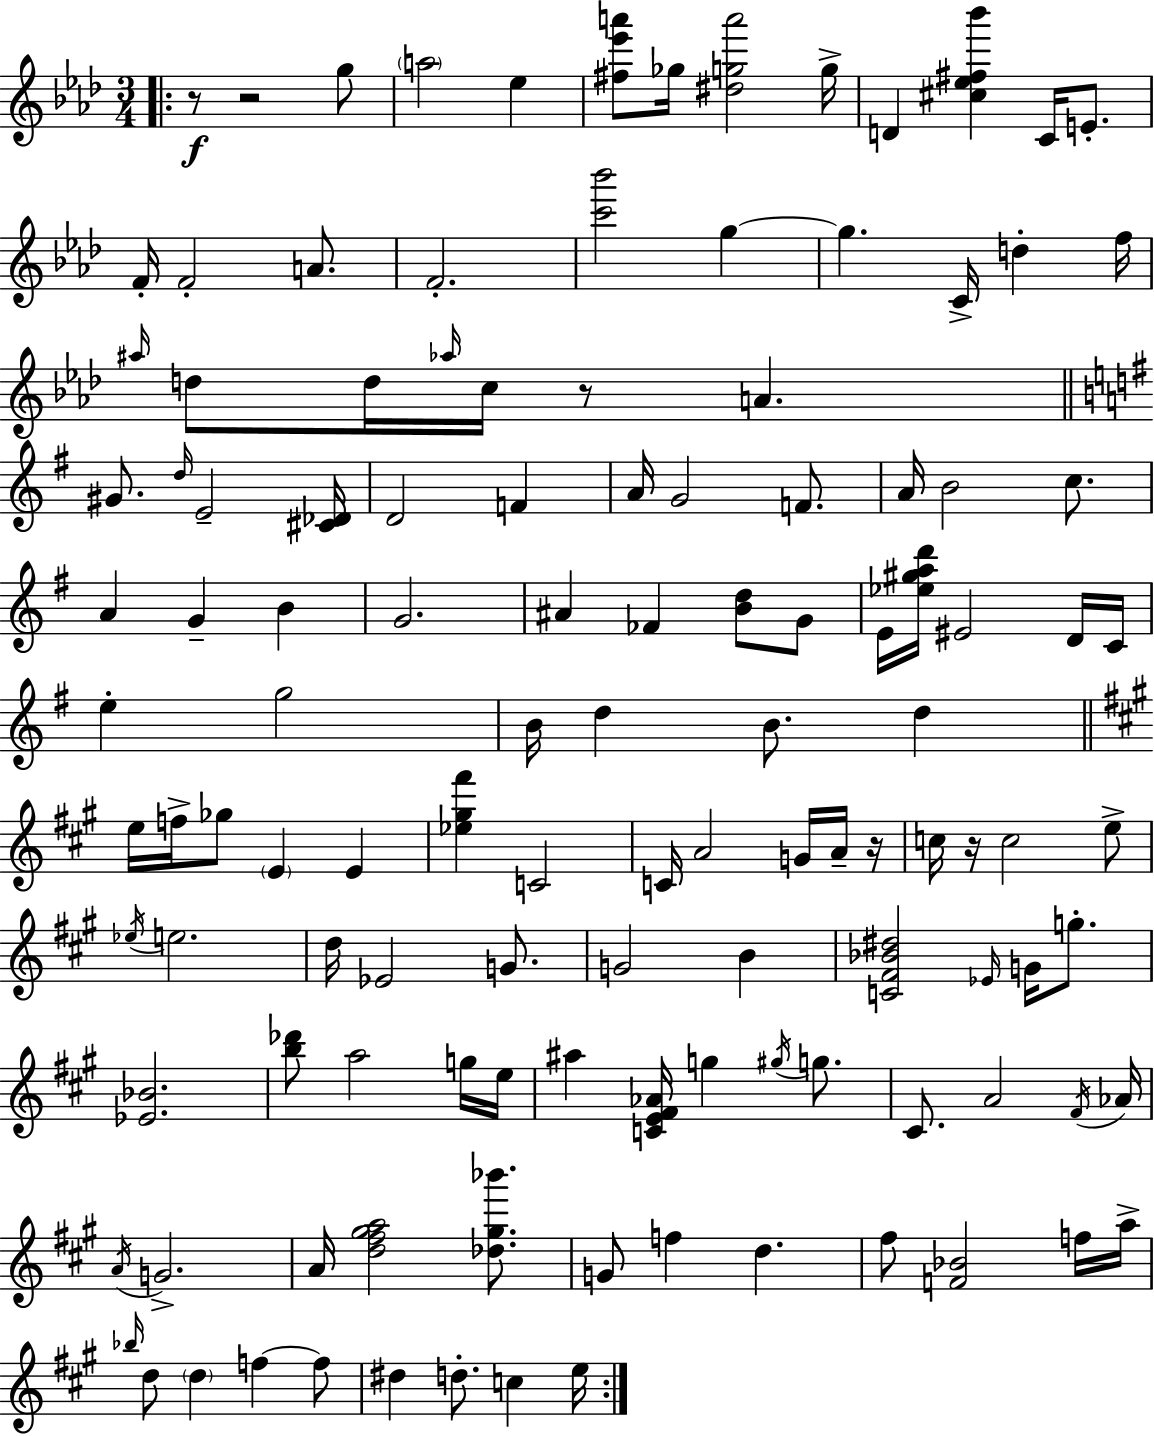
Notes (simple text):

R/e R/h G5/e A5/h Eb5/q [F#5,Eb6,A6]/e Gb5/s [D#5,G5,A6]/h G5/s D4/q [C#5,Eb5,F#5,Bb6]/q C4/s E4/e. F4/s F4/h A4/e. F4/h. [C6,Bb6]/h G5/q G5/q. C4/s D5/q F5/s {A#5/s} D5/e D5/s {Ab5/s} C5/s R/e A4/q. G#4/e. {D5/s} E4/h [C#4,Db4]/s D4/h F4/q A4/s G4/h F4/e. A4/s B4/h C5/e. A4/q G4/q B4/q G4/h. A#4/q Fb4/q [B4,D5]/e G4/e E4/s [Eb5,G#5,A5,D6]/s E#4/h D4/s C4/s E5/q G5/h B4/s D5/q B4/e. D5/q E5/s F5/s Gb5/e E4/q E4/q [Eb5,G#5,F#6]/q C4/h C4/s A4/h G4/s A4/s R/s C5/s R/s C5/h E5/e {Eb5/s} E5/h. D5/s Eb4/h G4/e. G4/h B4/q [C4,F#4,Bb4,D#5]/h {Eb4/s} G4/s G5/e. [Eb4,Bb4]/h. [B5,Db6]/e A5/h G5/s E5/s A#5/q [C4,E4,F#4,Ab4]/s G5/q {G#5/s} G5/e. C#4/e. A4/h {F#4/s} Ab4/s {A4/s} G4/h. A4/s [D5,F#5,G#5,A5]/h [Db5,G#5,Bb6]/e. G4/e F5/q D5/q. F#5/e [F4,Bb4]/h F5/s A5/s {Bb5/s} D5/e D5/q F5/q F5/e D#5/q D5/e. C5/q E5/s